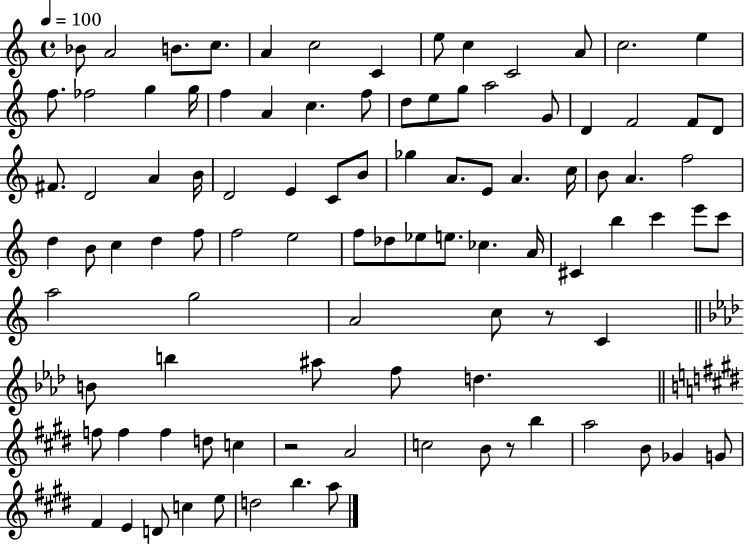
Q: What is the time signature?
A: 4/4